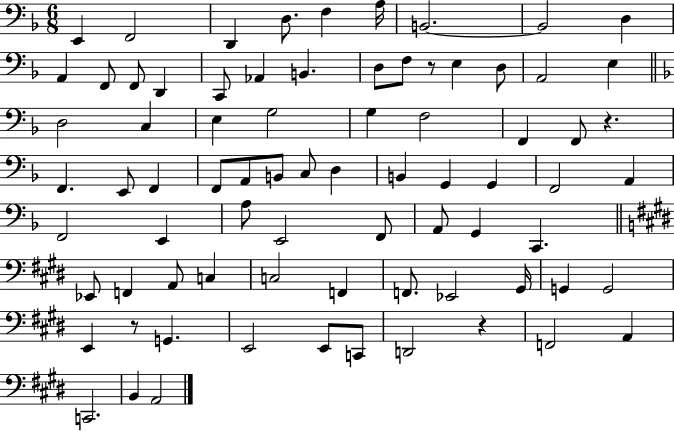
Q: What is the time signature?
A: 6/8